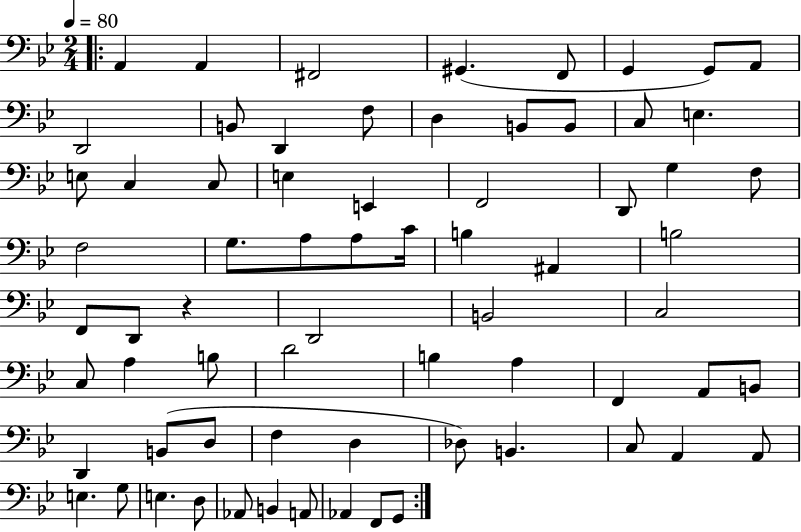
A2/q A2/q F#2/h G#2/q. F2/e G2/q G2/e A2/e D2/h B2/e D2/q F3/e D3/q B2/e B2/e C3/e E3/q. E3/e C3/q C3/e E3/q E2/q F2/h D2/e G3/q F3/e F3/h G3/e. A3/e A3/e C4/s B3/q A#2/q B3/h F2/e D2/e R/q D2/h B2/h C3/h C3/e A3/q B3/e D4/h B3/q A3/q F2/q A2/e B2/e D2/q B2/e D3/e F3/q D3/q Db3/e B2/q. C3/e A2/q A2/e E3/q. G3/e E3/q. D3/e Ab2/e B2/q A2/e Ab2/q F2/e G2/e